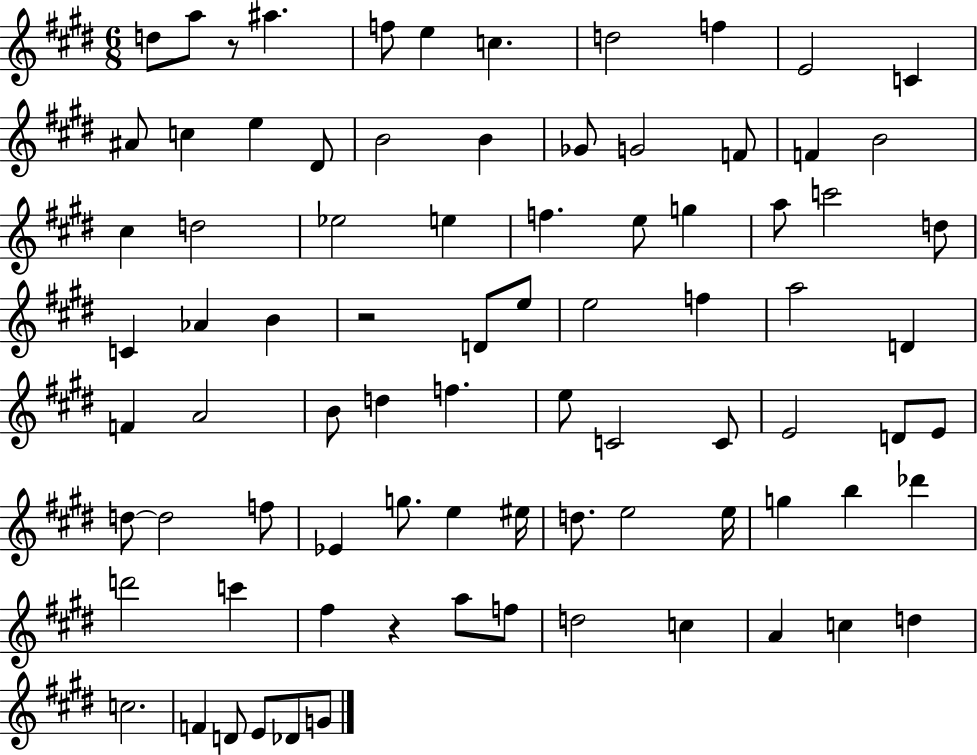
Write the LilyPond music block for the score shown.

{
  \clef treble
  \numericTimeSignature
  \time 6/8
  \key e \major
  d''8 a''8 r8 ais''4. | f''8 e''4 c''4. | d''2 f''4 | e'2 c'4 | \break ais'8 c''4 e''4 dis'8 | b'2 b'4 | ges'8 g'2 f'8 | f'4 b'2 | \break cis''4 d''2 | ees''2 e''4 | f''4. e''8 g''4 | a''8 c'''2 d''8 | \break c'4 aes'4 b'4 | r2 d'8 e''8 | e''2 f''4 | a''2 d'4 | \break f'4 a'2 | b'8 d''4 f''4. | e''8 c'2 c'8 | e'2 d'8 e'8 | \break d''8~ d''2 f''8 | ees'4 g''8. e''4 eis''16 | d''8. e''2 e''16 | g''4 b''4 des'''4 | \break d'''2 c'''4 | fis''4 r4 a''8 f''8 | d''2 c''4 | a'4 c''4 d''4 | \break c''2. | f'4 d'8 e'8 des'8 g'8 | \bar "|."
}